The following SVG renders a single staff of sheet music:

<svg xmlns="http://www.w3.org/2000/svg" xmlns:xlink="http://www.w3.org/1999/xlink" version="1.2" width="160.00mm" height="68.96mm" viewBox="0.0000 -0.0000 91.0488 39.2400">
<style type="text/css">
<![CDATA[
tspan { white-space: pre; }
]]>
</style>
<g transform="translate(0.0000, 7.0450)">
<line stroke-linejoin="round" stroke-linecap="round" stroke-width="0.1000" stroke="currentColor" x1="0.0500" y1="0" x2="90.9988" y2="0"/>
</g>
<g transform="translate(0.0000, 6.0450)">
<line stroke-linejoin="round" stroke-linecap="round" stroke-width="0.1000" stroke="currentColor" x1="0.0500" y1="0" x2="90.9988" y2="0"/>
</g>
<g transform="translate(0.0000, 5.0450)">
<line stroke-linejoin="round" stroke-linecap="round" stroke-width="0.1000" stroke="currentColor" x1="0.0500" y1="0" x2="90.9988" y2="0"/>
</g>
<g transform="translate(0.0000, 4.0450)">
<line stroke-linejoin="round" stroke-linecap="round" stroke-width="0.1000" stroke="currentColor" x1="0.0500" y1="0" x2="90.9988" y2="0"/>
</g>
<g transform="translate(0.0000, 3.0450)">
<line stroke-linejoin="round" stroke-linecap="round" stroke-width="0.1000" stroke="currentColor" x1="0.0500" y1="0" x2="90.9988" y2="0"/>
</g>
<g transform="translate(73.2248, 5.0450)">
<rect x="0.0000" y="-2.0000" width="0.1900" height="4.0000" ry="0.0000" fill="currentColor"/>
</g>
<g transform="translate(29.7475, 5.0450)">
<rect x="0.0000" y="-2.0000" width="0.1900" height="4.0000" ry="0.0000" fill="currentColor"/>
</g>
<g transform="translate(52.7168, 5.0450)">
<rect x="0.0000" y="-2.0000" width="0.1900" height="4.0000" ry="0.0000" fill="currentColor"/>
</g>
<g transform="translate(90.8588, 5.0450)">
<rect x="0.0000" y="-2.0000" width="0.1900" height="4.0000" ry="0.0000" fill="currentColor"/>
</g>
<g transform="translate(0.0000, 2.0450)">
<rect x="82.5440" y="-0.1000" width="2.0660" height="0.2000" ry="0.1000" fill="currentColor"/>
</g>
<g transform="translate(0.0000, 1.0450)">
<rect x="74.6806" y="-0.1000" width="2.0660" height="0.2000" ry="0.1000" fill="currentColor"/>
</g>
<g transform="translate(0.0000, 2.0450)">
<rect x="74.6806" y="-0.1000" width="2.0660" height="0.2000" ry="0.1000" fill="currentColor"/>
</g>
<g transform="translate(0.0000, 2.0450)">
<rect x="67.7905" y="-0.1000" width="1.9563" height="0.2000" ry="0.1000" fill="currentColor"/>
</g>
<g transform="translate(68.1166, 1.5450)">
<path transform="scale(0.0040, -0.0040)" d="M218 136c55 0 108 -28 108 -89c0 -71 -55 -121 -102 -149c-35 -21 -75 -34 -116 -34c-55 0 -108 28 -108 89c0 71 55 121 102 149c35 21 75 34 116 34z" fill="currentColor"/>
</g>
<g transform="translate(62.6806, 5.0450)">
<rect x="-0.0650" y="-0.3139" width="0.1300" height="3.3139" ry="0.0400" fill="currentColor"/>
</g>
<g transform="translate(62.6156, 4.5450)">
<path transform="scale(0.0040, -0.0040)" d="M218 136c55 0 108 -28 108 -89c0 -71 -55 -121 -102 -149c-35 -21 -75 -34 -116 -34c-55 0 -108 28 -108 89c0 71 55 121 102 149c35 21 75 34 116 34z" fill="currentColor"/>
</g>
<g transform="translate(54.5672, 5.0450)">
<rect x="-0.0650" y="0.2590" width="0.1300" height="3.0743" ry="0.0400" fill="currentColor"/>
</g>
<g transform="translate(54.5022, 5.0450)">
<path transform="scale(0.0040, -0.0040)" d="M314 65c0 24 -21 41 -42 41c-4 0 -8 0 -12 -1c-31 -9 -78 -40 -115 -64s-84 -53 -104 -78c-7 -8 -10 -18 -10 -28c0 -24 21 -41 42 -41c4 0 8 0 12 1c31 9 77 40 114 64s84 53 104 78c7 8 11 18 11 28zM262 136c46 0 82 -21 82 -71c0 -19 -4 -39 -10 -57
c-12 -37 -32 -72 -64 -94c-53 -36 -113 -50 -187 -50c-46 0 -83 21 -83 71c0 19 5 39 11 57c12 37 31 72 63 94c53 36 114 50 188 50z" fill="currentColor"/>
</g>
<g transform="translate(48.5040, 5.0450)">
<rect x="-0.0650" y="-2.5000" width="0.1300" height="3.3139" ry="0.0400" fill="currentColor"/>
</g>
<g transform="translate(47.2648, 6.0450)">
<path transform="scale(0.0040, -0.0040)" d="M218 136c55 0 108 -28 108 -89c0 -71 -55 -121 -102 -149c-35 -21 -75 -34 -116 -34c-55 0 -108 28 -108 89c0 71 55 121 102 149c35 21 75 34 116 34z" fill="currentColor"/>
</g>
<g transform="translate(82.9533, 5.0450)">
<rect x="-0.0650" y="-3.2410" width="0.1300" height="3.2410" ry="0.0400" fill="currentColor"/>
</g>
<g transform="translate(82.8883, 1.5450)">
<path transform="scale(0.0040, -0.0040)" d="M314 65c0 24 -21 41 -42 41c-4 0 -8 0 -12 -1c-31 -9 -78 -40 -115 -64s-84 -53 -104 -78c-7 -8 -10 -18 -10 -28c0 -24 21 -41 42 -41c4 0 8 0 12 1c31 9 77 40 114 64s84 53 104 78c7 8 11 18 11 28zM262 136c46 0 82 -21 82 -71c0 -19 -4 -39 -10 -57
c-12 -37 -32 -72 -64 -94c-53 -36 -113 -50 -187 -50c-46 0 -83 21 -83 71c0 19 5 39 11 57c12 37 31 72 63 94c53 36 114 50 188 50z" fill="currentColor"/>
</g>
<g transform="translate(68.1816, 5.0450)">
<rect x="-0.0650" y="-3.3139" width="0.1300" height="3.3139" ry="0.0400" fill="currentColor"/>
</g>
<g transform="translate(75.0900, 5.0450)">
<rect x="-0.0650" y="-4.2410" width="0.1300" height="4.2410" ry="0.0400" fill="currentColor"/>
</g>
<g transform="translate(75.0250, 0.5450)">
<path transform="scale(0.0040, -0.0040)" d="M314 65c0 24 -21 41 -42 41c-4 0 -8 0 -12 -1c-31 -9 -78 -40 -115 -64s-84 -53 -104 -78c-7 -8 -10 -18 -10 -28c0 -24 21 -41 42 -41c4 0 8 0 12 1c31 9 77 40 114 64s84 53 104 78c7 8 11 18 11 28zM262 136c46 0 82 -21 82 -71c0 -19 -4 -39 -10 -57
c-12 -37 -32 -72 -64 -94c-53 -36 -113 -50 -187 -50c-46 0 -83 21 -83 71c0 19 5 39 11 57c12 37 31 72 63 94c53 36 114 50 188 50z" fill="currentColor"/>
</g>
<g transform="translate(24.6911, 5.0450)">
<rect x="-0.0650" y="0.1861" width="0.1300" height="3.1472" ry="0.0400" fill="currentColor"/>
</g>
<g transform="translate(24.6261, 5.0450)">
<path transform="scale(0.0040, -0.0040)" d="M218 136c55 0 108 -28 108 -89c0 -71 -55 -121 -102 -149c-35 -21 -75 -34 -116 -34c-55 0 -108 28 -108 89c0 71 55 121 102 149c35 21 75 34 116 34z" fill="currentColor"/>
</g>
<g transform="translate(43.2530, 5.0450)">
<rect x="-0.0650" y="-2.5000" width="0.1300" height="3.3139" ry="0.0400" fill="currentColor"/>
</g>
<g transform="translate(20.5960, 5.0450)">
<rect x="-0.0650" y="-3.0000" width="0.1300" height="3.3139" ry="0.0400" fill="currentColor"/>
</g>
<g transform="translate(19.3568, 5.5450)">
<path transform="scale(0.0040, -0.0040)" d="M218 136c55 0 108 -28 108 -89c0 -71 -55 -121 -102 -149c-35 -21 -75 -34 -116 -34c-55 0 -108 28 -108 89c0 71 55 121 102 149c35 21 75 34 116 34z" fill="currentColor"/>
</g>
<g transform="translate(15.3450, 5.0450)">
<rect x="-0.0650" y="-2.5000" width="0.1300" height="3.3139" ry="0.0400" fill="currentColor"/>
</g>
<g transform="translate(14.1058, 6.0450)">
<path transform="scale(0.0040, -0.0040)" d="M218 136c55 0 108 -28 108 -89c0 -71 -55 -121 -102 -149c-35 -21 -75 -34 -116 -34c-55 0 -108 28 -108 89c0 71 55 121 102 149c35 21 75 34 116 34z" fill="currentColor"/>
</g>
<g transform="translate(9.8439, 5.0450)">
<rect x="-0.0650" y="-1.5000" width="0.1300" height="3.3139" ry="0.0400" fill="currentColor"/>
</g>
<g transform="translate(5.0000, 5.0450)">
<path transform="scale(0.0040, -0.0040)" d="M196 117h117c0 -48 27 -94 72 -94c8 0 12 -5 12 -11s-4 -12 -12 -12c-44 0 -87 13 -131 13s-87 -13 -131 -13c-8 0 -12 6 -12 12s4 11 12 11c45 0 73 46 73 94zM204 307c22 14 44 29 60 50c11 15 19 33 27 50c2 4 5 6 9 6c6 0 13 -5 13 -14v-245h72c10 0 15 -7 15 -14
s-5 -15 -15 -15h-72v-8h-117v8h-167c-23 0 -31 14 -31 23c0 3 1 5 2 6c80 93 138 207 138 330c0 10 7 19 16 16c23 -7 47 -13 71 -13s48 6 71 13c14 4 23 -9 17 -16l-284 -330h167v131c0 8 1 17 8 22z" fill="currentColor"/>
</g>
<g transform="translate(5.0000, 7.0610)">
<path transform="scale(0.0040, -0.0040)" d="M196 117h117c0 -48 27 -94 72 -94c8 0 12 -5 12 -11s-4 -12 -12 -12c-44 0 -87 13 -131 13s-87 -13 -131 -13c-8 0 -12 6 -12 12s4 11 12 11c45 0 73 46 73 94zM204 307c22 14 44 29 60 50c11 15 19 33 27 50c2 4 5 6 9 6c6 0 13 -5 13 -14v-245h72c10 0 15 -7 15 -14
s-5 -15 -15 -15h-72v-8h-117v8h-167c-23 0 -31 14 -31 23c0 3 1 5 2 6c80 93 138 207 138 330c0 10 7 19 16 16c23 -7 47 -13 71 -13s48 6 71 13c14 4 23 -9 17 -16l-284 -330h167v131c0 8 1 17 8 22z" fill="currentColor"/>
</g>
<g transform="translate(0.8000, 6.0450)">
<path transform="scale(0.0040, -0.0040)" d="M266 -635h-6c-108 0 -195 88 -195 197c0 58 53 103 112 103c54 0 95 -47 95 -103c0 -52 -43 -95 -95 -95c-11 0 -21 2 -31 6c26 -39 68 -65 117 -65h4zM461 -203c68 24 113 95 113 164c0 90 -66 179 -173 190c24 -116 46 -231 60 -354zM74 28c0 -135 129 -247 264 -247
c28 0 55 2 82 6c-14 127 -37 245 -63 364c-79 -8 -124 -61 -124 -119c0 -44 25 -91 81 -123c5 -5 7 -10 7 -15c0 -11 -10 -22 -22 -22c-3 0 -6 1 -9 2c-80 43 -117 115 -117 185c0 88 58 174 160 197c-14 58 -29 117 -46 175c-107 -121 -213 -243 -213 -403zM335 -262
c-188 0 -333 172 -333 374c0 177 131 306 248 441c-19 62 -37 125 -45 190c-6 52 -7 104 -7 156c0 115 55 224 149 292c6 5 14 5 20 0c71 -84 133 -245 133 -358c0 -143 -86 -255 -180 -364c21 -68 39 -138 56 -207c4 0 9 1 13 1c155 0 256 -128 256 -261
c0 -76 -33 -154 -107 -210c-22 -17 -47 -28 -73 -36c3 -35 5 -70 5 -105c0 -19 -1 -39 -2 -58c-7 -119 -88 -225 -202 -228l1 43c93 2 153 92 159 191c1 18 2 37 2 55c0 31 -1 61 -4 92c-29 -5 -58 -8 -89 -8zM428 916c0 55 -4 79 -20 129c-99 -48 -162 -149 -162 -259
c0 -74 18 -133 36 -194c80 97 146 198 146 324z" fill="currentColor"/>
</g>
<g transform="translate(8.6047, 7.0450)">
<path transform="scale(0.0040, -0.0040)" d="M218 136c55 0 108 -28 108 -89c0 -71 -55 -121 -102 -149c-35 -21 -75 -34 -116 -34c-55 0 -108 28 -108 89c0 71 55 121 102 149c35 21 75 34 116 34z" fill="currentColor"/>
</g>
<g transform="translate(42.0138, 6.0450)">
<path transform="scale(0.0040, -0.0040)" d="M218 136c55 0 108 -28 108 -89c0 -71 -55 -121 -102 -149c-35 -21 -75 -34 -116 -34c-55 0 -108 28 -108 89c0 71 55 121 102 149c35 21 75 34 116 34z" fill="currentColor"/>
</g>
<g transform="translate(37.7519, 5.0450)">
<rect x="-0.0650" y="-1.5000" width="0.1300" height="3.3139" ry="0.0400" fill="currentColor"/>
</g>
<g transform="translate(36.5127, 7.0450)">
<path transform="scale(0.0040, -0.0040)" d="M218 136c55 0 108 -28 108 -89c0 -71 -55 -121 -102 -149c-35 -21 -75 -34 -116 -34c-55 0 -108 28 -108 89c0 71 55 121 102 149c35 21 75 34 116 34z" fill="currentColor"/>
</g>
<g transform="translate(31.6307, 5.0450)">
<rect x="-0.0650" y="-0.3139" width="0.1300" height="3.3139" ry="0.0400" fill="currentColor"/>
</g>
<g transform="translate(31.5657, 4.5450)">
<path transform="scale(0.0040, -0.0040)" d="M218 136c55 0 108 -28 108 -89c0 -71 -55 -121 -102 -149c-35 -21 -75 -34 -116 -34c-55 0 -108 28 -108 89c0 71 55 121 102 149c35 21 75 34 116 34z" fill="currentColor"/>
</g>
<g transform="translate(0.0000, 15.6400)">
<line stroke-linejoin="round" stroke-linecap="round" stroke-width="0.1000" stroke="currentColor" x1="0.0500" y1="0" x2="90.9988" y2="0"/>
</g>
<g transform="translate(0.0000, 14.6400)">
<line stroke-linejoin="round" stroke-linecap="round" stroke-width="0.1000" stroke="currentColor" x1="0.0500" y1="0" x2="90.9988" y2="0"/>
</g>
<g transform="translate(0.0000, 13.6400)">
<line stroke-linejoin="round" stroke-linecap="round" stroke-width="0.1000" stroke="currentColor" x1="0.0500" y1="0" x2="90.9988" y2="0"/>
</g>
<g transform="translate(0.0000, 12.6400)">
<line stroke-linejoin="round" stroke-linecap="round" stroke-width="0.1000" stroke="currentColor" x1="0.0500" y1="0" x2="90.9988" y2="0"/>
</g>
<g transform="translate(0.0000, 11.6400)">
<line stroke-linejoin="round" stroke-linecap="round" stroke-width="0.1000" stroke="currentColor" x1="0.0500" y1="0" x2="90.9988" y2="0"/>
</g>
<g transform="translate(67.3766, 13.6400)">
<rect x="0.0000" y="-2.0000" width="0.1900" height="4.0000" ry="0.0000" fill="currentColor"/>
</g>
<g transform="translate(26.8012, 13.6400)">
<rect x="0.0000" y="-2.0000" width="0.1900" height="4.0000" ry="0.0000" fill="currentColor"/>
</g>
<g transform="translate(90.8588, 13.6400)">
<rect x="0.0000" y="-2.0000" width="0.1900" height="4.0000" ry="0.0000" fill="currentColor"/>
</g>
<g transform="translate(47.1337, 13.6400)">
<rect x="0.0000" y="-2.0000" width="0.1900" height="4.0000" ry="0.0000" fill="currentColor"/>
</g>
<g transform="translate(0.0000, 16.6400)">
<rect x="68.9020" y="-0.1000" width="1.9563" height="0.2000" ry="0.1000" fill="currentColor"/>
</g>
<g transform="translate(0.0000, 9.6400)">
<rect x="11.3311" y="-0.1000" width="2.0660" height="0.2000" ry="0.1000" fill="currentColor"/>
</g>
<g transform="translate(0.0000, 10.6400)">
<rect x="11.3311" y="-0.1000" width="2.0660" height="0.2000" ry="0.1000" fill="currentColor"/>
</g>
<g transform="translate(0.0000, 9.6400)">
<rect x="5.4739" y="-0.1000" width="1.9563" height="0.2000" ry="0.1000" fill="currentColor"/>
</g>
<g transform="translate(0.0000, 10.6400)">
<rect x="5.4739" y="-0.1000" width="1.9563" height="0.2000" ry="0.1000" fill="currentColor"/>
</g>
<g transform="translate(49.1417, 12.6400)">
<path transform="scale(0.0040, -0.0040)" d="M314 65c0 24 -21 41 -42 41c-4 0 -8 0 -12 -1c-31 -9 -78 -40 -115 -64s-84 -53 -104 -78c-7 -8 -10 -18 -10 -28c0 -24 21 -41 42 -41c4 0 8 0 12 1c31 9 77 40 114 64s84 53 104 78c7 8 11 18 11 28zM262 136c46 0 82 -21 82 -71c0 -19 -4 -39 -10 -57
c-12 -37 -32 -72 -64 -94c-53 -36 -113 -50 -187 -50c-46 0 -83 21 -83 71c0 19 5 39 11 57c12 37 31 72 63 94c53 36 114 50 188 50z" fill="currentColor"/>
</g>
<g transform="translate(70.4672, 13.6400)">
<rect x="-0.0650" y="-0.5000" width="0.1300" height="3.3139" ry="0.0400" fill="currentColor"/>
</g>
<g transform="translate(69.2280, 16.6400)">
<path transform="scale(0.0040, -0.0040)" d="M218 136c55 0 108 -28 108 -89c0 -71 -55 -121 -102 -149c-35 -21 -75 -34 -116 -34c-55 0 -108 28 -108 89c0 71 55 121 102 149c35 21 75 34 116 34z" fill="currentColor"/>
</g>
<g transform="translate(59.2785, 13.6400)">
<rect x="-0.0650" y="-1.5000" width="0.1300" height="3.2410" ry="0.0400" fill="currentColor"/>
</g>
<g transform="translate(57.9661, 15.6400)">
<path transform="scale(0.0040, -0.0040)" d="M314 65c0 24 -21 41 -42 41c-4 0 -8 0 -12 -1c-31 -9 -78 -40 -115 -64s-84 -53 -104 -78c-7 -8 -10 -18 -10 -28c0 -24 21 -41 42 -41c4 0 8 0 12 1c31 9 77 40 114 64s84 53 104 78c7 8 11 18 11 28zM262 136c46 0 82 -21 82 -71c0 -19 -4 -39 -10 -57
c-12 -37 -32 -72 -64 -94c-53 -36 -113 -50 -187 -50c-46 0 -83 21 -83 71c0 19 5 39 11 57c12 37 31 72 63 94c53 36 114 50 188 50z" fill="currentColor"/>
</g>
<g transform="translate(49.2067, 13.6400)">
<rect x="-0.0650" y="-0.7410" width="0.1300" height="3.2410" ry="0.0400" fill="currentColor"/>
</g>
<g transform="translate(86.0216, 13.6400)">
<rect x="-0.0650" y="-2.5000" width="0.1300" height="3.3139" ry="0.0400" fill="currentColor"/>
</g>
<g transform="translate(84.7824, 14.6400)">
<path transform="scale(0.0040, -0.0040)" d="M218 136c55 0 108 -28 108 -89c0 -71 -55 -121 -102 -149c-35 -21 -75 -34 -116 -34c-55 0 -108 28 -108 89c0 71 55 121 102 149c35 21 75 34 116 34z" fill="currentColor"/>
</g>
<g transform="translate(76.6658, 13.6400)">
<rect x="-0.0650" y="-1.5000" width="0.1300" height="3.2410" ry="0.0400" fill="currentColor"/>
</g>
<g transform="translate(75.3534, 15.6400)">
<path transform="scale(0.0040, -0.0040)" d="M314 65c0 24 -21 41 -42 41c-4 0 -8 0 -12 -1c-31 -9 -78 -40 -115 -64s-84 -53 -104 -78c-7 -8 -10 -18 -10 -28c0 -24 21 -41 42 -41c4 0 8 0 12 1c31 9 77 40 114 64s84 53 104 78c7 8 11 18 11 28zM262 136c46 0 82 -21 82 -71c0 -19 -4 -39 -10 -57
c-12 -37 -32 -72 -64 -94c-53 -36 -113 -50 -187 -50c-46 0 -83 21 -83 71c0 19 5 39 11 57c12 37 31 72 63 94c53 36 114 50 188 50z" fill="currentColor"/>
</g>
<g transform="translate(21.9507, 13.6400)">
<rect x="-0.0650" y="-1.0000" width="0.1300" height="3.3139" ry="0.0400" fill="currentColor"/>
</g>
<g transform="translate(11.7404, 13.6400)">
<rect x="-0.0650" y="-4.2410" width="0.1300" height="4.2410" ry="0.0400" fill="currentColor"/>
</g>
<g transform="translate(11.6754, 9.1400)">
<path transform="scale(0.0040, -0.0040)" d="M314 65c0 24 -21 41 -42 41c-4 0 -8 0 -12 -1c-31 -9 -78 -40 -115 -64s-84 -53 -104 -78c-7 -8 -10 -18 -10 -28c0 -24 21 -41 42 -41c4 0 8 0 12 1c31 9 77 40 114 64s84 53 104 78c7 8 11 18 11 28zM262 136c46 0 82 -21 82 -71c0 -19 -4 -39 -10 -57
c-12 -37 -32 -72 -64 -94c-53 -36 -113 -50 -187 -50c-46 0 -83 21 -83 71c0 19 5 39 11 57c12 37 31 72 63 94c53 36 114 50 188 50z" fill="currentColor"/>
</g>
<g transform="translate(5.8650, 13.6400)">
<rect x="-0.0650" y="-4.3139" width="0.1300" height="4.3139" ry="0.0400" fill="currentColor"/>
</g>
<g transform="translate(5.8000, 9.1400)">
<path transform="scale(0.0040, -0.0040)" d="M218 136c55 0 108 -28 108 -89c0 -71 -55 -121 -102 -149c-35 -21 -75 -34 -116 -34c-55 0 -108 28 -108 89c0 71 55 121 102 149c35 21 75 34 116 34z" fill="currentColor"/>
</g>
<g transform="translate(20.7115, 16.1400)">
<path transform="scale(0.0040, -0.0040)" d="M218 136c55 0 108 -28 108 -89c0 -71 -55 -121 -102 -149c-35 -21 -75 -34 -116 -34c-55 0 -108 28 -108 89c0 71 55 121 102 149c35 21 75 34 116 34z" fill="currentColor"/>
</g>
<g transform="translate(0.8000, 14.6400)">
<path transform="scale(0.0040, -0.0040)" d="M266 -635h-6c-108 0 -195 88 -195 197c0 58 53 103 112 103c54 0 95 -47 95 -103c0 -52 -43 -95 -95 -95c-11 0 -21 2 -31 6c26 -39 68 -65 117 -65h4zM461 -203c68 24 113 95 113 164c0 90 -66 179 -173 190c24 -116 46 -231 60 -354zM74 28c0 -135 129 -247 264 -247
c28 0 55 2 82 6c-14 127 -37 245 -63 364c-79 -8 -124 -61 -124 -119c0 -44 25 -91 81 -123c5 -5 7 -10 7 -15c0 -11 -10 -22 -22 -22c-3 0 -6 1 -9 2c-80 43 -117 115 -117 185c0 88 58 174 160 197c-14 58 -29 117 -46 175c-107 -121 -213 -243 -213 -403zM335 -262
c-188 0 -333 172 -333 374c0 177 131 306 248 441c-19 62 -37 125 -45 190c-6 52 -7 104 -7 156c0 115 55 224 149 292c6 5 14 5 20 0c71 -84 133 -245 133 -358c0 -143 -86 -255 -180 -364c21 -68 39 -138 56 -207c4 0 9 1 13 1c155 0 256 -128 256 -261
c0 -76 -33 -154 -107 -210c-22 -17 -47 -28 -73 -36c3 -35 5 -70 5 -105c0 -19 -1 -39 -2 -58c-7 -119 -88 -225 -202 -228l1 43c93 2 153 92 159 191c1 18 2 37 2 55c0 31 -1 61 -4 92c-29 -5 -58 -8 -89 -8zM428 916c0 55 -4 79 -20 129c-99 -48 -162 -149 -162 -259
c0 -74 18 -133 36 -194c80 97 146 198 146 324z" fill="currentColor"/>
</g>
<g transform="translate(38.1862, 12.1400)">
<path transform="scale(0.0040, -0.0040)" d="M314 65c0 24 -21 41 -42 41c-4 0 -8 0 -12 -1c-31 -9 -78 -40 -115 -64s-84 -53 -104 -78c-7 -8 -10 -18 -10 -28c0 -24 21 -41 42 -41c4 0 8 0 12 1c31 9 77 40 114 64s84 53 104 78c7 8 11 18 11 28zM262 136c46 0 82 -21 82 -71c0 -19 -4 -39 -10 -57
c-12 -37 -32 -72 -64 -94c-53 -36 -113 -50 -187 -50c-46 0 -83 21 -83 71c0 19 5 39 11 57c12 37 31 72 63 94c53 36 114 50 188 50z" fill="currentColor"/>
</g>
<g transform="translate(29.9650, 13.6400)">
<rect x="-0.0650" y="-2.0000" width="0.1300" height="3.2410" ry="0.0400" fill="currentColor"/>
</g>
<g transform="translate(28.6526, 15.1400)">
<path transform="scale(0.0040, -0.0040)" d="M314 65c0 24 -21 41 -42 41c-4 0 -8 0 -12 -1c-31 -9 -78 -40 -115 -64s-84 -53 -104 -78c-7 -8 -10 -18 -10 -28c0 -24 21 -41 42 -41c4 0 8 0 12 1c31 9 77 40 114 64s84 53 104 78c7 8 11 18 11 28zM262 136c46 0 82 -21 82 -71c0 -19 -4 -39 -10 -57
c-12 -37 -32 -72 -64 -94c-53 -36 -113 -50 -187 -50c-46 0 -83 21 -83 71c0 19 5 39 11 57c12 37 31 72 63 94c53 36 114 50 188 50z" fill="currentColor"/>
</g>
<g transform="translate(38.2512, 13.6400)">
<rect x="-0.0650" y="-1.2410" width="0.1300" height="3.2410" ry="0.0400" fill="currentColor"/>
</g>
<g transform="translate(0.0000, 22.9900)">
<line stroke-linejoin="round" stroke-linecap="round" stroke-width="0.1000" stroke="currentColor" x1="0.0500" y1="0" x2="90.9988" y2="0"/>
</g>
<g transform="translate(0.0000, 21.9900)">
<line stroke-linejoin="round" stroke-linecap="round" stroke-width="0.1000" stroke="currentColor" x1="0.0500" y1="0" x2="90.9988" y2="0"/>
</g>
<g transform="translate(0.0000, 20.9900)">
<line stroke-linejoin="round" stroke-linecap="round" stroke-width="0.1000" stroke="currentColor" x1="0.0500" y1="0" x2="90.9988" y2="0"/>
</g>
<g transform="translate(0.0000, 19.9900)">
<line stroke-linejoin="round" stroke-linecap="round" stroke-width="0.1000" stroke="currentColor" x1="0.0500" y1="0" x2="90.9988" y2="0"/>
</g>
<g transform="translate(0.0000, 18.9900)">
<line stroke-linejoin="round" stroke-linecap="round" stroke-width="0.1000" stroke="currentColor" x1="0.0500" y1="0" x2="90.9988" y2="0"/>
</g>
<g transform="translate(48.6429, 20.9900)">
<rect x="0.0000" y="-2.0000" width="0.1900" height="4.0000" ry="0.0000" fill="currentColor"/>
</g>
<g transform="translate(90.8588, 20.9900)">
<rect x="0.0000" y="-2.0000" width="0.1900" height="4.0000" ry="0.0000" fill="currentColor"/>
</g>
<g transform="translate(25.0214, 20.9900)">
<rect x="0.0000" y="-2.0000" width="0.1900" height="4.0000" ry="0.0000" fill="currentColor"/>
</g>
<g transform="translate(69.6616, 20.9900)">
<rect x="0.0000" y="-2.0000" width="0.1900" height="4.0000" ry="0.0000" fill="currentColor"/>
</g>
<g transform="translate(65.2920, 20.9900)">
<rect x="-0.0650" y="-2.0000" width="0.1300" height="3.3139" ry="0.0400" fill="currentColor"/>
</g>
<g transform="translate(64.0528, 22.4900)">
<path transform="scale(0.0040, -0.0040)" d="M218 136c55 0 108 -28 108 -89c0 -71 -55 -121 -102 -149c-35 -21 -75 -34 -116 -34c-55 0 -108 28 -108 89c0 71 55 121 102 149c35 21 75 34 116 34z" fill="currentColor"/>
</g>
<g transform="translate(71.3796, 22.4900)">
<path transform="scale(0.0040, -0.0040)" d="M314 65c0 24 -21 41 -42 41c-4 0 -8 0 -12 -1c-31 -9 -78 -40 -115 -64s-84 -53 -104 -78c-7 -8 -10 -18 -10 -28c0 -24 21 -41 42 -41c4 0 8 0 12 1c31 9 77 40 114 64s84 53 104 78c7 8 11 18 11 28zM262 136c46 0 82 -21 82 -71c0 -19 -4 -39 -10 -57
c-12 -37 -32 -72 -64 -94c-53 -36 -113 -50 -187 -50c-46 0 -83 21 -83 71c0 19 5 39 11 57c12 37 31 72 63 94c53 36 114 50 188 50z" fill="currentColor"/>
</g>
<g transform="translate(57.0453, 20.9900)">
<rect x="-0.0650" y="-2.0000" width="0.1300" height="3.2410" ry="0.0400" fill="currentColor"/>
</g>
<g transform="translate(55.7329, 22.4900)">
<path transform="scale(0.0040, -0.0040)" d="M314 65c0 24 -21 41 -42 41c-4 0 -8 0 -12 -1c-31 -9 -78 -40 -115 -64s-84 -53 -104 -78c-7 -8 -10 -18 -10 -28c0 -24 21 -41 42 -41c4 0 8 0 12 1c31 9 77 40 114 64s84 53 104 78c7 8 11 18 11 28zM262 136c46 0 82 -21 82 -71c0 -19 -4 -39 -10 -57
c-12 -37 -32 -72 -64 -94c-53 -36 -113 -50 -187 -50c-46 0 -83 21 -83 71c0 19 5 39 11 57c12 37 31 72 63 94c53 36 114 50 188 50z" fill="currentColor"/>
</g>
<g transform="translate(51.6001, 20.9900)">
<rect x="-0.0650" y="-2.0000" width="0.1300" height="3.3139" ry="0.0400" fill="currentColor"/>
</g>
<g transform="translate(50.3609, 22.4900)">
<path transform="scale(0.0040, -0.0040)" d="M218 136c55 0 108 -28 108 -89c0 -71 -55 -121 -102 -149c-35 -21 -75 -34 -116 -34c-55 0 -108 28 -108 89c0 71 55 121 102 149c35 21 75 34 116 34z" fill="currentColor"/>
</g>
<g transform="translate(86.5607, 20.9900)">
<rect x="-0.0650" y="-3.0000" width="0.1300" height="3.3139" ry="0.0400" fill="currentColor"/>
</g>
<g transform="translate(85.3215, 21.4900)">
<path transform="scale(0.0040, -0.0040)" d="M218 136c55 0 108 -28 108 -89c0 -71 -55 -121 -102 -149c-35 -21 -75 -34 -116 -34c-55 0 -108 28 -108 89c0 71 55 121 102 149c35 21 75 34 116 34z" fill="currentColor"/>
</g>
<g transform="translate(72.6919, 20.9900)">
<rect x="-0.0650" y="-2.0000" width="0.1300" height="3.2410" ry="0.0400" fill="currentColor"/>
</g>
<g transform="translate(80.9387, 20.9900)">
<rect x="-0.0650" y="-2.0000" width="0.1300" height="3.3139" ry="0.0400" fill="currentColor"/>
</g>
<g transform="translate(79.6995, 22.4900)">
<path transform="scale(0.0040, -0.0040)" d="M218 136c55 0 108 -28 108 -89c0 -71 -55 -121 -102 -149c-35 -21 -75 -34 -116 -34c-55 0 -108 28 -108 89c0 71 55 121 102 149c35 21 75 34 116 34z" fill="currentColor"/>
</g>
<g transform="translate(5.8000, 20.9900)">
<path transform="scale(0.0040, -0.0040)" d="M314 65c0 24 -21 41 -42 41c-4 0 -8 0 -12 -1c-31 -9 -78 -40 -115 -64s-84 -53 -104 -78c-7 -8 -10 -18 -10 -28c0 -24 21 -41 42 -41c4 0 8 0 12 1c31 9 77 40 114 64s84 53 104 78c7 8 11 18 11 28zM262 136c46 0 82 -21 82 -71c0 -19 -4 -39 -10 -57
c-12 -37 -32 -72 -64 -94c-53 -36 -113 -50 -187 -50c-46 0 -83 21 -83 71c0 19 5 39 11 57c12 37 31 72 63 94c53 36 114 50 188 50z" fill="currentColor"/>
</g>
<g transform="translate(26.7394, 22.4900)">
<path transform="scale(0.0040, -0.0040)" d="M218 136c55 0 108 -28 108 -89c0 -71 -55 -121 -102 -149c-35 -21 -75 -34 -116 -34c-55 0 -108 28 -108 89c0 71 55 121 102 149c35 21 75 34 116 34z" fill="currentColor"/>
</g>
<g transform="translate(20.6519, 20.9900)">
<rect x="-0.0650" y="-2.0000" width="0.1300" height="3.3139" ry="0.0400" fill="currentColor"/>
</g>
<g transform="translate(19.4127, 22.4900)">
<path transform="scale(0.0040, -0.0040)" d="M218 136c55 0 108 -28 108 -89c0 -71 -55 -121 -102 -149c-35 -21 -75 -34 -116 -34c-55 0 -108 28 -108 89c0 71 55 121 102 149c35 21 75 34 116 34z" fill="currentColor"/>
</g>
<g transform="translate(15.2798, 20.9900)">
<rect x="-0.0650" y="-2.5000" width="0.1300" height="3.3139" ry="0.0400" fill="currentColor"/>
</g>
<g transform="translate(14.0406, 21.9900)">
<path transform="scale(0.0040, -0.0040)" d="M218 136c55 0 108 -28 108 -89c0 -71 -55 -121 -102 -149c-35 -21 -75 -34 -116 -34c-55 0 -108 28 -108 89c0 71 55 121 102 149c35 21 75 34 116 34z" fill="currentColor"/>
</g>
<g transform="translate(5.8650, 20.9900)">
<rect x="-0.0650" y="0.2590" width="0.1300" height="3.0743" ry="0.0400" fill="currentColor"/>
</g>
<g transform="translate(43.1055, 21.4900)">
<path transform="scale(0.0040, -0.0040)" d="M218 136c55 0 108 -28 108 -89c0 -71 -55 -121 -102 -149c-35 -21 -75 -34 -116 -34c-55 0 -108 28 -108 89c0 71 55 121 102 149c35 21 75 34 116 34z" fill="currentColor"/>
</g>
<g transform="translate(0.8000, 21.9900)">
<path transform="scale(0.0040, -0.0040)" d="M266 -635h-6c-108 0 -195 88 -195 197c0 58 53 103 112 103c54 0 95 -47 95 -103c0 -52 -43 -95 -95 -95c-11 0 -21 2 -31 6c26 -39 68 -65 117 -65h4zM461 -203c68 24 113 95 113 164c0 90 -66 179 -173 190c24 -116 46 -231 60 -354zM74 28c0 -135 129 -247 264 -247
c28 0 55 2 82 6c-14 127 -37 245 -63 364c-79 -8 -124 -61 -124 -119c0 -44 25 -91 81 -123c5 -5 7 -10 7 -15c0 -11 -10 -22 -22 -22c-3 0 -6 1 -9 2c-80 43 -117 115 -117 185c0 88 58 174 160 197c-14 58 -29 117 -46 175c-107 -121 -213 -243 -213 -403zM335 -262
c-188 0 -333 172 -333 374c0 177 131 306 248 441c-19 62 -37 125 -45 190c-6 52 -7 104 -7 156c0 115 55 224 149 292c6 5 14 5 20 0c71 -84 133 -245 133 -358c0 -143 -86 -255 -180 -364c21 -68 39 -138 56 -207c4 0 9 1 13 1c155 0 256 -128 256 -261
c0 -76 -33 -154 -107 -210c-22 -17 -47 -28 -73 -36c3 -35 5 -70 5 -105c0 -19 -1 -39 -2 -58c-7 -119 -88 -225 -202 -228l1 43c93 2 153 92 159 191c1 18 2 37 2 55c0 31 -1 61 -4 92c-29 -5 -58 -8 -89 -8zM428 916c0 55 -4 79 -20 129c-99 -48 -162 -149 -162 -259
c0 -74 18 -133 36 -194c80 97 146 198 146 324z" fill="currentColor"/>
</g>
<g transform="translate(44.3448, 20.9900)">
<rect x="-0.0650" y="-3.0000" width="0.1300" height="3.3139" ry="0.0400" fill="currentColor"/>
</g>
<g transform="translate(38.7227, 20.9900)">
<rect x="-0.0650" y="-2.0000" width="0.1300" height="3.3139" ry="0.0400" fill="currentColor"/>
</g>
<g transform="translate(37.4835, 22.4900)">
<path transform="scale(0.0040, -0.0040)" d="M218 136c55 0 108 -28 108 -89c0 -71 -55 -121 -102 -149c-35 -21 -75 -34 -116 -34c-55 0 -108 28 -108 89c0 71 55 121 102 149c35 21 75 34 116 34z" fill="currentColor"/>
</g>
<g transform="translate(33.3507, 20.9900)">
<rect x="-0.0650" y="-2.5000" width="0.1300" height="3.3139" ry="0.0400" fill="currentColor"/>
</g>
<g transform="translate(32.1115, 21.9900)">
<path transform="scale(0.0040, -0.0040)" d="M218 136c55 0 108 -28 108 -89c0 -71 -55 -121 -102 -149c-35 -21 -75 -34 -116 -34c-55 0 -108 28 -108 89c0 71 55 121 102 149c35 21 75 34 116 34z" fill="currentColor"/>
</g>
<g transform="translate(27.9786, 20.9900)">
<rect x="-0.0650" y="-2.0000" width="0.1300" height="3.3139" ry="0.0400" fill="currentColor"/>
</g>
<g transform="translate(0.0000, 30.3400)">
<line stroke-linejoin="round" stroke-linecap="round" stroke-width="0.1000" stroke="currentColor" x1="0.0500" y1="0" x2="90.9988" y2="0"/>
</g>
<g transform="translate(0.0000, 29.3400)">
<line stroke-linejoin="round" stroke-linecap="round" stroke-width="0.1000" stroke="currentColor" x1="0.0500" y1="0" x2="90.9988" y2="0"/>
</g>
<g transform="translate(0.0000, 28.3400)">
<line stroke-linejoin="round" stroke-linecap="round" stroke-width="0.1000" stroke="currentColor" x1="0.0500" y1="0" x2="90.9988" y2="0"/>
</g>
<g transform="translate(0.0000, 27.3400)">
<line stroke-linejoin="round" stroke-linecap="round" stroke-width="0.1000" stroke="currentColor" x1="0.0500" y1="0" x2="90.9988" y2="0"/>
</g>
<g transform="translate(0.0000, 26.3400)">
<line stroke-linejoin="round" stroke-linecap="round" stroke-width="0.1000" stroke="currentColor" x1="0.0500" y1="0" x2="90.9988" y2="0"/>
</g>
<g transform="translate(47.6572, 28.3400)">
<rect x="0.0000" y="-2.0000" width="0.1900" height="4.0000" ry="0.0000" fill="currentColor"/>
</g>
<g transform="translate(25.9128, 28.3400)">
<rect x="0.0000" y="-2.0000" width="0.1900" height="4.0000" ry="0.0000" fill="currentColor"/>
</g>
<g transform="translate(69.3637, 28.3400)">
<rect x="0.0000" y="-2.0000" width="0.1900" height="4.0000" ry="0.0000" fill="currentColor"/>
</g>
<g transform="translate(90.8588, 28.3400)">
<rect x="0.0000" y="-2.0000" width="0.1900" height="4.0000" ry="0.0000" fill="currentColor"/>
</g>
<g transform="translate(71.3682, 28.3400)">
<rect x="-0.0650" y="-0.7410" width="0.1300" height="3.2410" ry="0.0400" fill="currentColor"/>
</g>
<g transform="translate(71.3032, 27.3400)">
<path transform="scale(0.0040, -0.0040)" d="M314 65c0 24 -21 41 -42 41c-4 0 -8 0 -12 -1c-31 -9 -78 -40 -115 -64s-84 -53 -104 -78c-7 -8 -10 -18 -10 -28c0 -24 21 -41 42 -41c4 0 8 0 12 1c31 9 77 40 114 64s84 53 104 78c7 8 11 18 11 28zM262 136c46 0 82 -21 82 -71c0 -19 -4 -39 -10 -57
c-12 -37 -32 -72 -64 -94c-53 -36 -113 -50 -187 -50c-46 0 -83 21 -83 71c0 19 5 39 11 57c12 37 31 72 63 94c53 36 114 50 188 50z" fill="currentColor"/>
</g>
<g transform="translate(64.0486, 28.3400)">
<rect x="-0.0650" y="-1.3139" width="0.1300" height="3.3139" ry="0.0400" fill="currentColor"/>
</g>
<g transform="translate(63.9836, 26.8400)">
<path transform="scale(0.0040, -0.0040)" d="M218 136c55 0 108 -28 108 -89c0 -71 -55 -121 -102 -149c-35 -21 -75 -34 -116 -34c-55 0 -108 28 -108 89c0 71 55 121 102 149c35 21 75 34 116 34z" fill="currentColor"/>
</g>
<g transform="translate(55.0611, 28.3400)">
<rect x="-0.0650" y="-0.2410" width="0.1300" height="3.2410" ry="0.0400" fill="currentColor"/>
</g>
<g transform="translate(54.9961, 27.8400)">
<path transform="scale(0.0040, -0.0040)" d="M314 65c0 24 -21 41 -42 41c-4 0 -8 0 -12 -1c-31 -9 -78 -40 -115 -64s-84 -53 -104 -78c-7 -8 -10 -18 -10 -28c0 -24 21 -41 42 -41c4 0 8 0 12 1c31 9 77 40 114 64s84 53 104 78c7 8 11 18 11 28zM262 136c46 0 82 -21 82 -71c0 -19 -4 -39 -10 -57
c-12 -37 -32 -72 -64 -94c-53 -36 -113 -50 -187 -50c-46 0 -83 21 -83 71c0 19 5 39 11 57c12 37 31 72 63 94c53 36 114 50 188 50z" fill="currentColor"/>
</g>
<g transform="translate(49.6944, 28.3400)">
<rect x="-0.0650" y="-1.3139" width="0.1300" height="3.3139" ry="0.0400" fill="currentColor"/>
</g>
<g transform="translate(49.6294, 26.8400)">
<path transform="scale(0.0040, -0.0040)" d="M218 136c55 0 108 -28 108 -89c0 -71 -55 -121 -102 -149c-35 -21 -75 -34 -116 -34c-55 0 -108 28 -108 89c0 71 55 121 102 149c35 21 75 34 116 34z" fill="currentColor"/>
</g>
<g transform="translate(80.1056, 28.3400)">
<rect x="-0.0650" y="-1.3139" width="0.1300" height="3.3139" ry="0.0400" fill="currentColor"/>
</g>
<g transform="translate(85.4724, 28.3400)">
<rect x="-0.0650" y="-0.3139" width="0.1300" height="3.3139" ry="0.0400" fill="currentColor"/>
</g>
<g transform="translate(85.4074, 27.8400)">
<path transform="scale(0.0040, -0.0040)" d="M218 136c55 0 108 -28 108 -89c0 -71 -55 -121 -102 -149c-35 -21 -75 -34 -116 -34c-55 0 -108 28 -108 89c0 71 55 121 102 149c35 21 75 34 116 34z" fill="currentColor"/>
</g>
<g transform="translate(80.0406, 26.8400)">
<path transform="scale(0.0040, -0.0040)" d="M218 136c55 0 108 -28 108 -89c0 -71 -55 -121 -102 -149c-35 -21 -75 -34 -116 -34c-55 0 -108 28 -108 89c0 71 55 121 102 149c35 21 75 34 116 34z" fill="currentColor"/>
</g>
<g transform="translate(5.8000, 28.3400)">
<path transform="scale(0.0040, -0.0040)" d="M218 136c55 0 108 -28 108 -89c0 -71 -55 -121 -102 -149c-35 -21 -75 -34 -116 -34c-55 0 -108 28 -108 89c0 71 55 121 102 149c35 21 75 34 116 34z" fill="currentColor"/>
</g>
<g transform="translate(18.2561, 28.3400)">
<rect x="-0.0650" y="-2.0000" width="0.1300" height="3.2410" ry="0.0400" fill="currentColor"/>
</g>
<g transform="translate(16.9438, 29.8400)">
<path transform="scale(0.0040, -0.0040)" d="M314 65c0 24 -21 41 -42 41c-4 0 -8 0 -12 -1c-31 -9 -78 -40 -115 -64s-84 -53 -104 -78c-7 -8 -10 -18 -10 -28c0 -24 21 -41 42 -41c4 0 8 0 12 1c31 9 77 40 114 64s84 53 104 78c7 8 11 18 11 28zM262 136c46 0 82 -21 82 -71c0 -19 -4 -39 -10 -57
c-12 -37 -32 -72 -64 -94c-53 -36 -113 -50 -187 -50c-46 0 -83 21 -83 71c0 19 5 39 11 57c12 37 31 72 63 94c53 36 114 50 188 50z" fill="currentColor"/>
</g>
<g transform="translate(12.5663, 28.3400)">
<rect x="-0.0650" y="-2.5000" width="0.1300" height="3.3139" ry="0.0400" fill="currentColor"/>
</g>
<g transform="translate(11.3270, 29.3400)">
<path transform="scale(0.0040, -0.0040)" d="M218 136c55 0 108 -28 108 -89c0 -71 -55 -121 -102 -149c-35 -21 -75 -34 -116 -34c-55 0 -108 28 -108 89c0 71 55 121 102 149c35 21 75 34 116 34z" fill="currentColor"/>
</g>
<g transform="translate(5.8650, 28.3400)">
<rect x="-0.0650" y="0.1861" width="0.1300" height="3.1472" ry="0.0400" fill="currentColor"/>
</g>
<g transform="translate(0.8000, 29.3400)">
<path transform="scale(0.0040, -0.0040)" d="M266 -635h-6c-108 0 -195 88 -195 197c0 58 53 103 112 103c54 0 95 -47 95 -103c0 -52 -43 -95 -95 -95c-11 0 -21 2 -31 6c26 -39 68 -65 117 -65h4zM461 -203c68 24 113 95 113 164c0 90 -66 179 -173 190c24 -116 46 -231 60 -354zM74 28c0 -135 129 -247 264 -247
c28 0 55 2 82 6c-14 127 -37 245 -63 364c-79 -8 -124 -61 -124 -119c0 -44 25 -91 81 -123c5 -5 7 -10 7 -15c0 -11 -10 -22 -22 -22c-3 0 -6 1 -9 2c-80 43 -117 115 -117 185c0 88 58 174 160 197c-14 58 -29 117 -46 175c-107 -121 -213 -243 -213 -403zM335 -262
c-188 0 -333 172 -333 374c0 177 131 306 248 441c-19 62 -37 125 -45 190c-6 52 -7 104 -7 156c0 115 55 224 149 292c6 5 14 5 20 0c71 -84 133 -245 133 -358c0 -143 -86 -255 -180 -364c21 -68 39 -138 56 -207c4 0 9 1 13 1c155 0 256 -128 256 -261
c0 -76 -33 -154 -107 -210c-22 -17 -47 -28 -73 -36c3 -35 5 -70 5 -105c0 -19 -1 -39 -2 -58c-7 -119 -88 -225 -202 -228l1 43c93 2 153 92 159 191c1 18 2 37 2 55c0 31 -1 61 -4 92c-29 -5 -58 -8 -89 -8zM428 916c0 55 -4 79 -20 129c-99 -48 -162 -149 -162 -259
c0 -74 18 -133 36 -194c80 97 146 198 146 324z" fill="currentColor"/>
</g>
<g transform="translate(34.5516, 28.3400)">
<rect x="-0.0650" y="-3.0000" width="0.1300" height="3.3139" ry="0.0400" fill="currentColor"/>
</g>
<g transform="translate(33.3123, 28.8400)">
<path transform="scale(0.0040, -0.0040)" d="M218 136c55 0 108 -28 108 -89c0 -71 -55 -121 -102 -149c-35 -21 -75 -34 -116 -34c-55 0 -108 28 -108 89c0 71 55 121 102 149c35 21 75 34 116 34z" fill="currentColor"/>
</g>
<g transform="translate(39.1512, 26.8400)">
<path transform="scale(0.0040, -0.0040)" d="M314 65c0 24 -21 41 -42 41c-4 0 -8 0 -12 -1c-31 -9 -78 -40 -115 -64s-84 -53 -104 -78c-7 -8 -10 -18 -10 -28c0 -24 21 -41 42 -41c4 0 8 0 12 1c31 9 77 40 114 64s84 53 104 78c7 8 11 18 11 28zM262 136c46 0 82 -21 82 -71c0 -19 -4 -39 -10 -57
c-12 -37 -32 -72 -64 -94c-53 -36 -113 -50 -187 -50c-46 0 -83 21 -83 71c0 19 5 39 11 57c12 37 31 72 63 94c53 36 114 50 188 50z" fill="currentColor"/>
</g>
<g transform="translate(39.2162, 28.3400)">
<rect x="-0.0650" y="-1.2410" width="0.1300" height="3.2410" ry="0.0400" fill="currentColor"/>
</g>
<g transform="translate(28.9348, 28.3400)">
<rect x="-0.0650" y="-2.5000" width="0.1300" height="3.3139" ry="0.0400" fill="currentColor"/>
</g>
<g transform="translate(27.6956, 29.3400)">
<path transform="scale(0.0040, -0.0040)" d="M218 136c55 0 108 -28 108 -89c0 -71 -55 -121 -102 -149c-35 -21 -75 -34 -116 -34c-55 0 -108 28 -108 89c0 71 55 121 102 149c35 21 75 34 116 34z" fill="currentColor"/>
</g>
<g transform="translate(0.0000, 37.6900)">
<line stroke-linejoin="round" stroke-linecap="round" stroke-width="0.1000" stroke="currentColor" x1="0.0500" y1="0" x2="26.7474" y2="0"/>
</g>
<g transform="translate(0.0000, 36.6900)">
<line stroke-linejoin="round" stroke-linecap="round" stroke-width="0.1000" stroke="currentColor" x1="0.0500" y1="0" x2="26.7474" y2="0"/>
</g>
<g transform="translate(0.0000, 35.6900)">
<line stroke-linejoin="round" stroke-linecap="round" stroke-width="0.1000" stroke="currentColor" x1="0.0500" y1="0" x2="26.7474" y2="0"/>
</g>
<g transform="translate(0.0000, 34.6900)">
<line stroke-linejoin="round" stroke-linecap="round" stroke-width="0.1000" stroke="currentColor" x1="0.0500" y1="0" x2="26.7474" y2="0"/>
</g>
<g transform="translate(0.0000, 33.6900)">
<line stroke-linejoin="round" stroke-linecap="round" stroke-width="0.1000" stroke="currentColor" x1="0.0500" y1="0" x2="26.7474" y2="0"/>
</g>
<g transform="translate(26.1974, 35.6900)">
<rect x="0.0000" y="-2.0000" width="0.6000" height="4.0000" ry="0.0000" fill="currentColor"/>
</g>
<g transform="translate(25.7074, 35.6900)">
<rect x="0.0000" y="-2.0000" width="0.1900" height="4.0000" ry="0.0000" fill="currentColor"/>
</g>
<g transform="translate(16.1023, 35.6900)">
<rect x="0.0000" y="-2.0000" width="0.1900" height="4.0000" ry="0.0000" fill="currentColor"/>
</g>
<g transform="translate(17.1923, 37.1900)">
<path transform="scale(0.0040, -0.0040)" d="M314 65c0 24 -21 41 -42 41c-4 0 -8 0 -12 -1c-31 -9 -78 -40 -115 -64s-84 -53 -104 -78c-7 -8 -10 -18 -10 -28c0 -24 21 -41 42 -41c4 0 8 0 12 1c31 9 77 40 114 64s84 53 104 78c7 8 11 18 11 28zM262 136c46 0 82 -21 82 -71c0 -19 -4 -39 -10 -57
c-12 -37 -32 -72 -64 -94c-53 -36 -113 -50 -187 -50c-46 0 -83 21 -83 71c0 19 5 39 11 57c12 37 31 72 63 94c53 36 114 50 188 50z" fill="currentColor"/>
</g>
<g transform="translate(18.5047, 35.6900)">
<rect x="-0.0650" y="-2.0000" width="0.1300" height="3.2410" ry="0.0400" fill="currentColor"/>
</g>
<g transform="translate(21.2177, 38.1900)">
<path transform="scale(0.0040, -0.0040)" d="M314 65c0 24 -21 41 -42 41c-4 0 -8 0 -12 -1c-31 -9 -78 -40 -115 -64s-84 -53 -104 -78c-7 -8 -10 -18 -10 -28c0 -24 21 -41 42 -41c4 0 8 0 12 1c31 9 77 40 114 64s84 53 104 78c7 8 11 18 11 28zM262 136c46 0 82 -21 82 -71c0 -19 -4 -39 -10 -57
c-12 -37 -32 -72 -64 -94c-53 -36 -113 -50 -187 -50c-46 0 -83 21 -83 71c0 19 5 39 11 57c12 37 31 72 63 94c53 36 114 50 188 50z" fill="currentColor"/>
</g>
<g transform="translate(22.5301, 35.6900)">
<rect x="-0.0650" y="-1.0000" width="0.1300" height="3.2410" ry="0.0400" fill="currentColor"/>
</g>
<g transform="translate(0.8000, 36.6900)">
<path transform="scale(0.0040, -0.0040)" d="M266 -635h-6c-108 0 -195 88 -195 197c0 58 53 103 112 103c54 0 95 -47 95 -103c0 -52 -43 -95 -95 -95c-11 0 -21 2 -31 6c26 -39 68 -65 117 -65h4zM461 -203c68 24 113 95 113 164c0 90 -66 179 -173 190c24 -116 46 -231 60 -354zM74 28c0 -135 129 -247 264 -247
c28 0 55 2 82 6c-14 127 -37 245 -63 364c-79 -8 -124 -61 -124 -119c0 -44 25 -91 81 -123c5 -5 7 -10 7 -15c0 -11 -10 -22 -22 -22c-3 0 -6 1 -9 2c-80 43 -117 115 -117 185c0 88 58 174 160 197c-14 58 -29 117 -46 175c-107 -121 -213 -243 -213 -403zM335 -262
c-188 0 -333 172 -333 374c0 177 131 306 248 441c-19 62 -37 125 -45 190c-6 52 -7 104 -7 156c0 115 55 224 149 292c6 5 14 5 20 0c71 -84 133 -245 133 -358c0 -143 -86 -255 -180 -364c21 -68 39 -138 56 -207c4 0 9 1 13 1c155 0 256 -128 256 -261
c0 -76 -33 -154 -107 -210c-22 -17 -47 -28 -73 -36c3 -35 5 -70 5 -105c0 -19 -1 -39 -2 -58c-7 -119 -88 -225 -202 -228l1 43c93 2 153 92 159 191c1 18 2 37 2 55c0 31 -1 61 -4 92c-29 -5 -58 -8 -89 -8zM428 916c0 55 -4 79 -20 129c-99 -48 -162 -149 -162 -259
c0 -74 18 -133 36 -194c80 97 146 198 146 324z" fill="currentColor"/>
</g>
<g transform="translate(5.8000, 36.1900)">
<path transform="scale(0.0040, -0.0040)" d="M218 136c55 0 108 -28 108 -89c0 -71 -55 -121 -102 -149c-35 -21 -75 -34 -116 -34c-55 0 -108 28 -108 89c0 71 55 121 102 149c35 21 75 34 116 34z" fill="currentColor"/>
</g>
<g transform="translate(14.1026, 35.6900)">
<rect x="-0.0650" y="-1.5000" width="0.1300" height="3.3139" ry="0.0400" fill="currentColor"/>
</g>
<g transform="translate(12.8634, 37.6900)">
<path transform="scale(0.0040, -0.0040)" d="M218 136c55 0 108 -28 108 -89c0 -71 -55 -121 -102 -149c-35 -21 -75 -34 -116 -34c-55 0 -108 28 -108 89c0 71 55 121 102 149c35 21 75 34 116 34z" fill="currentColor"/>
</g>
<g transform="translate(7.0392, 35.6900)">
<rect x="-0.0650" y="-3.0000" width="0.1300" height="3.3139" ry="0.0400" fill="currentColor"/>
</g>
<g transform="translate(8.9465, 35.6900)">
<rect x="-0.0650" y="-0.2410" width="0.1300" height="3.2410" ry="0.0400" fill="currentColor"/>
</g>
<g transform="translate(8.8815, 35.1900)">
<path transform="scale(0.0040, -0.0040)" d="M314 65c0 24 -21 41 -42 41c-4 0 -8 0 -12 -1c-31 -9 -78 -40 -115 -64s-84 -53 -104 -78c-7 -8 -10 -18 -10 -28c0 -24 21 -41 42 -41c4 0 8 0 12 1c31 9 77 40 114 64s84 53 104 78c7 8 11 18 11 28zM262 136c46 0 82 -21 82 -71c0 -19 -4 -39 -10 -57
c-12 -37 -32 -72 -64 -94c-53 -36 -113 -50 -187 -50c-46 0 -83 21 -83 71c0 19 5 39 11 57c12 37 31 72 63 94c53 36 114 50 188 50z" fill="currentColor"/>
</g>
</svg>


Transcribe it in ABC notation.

X:1
T:
M:4/4
L:1/8
K:C
E2 G2 A2 B2 | c2 E2 G2 G2 | B4 c2 b2 | d'4 b4 |
d'2 d'4 D2 | F4 e4 | d4 E4 | C2 E4 G2 |
B4 G2 F2 | F2 G2 F2 A2 | F2 F4 F2 | F4 F2 A2 |
B2 G2 F4 | G2 A2 e4 | e2 c4 e2 | d4 e2 c2 |
A2 c4 E2 | F4 D4 |]